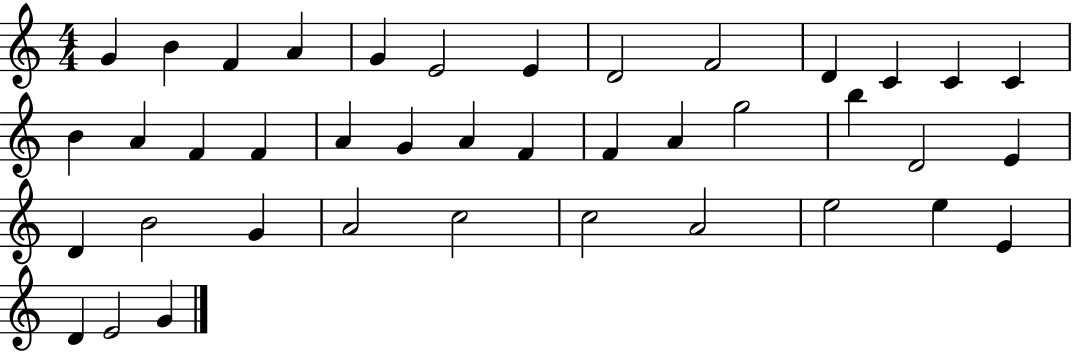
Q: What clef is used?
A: treble